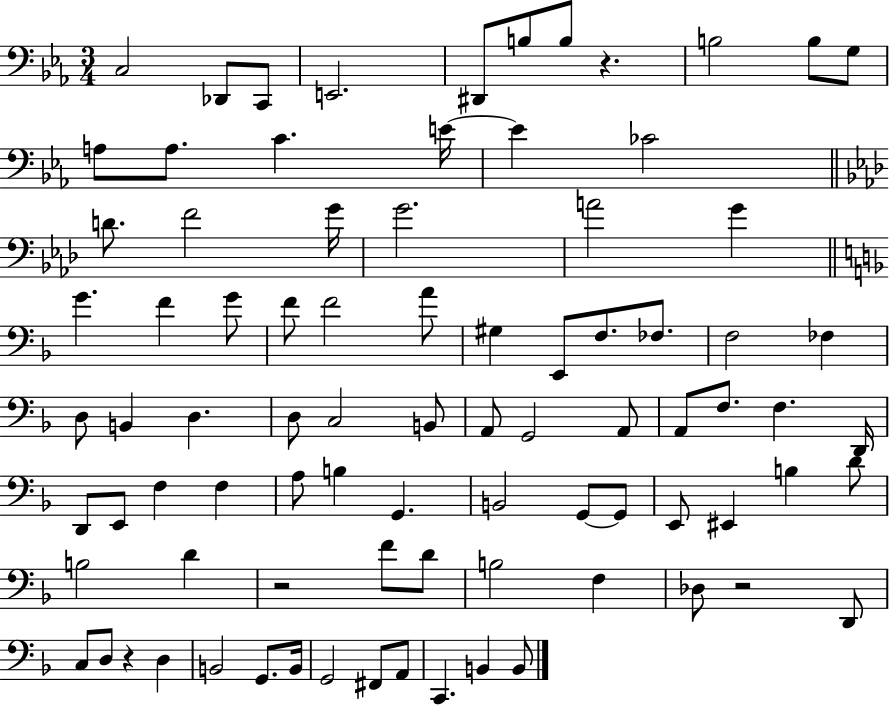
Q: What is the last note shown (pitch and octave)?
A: B2